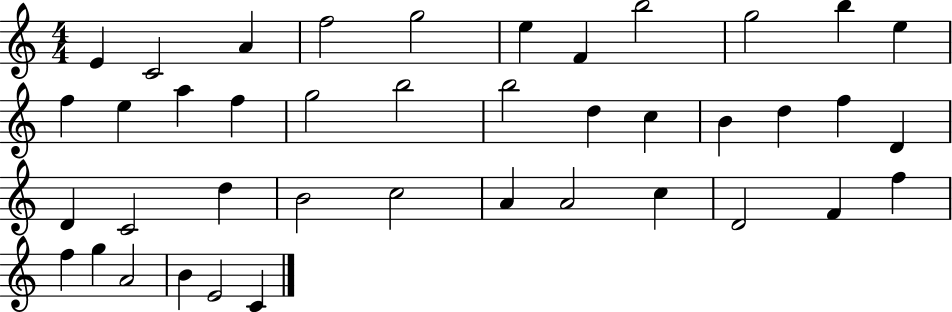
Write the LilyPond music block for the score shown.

{
  \clef treble
  \numericTimeSignature
  \time 4/4
  \key c \major
  e'4 c'2 a'4 | f''2 g''2 | e''4 f'4 b''2 | g''2 b''4 e''4 | \break f''4 e''4 a''4 f''4 | g''2 b''2 | b''2 d''4 c''4 | b'4 d''4 f''4 d'4 | \break d'4 c'2 d''4 | b'2 c''2 | a'4 a'2 c''4 | d'2 f'4 f''4 | \break f''4 g''4 a'2 | b'4 e'2 c'4 | \bar "|."
}